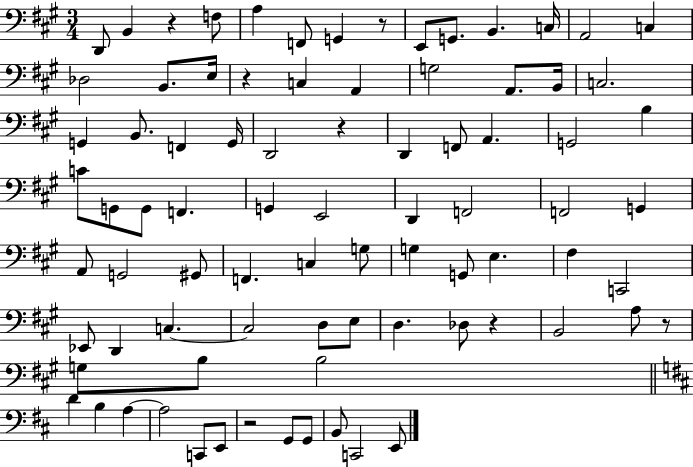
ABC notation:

X:1
T:
M:3/4
L:1/8
K:A clef=bass
D,, B,,2 z2 =F, | A,2 =F,, =G,,2 z | E,, =G,,3/2 B,,3 =C,/2 | A,,4 =C,2 |
_D,4 B,,3/2 E,/2 | z2 =C,2 A,,2 | =G,4 A,,3/2 B,,/2 | =C,6 |
=G,,2 B,,3/2 =F,,2 =G,,/2 | D,,4 z2 | D,,2 =F,, A,,3 | =G,,4 B,2 |
=C =G,, =G,, =F,,3 | =G,,2 E,,4 | D,,2 =F,,4 | =F,,4 =G,,2 |
A,, =G,,4 ^G,, | =F,,3 =C,2 =G, | =G,2 =G,, E,3 | F,2 =C,,4 |
_E,, D,,2 =C,3- | =C,4 D, E, | D,3 _D, z2 | B,,4 A, z |
=G, B, B,4 ||
K:D clef=bass
D2 B,2 A,2- | A,4 =C,, E,, | z4 G,, G,, | B,, =C,,4 E,, |]